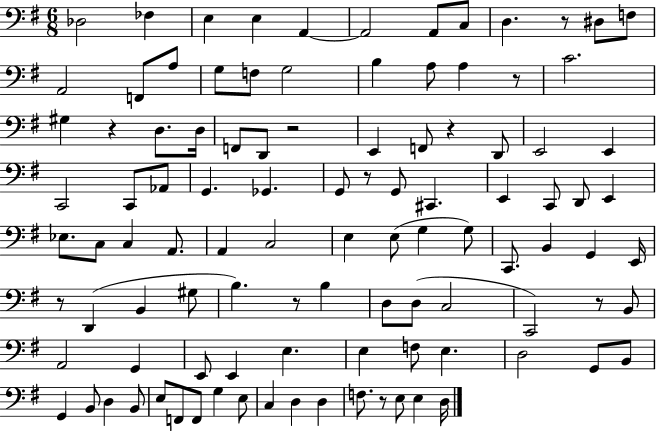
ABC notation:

X:1
T:
M:6/8
L:1/8
K:G clef=bass
_D,4 _F,2 | E,2 E,2 A,,2- | A,,4 A,, C, | D,3 z ^D, =F, |
A,,4 =F,, A, | G, =F, G,4 | B,2 A, A,2 z | C6 |
^G,2 z2 D,3/2 D,/2 | =F,, D,, z4 | E,,2 =F,, z2 D,, | E,,4 E,,2 |
C,,4 C,, _A,, | G,,3 _G,,3 | G,, z G,, ^C,,3 | E,,2 C,, D,, E,,2 |
_E,3/2 C, C,2 A,,3/2 | A,,2 C,4 | E,2 (E, G,2 G,) | C,,3/2 B,,2 G,,2 E,,/2 |
z (D,,2 B,,2 ^G, | B,3) z B,2 | D, (D, C,4 | C,,4) z B,, |
A,,4 G,,2 | E,, E,,2 E,3 | E,2 =F, E,3 | D,4 G,, B,, |
G,,2 B,, D,2 B,, | E, =F,, =F,, G,2 E, | C,2 D,2 D,2 | =F,3/2 z E, E,2 D,/2 |]